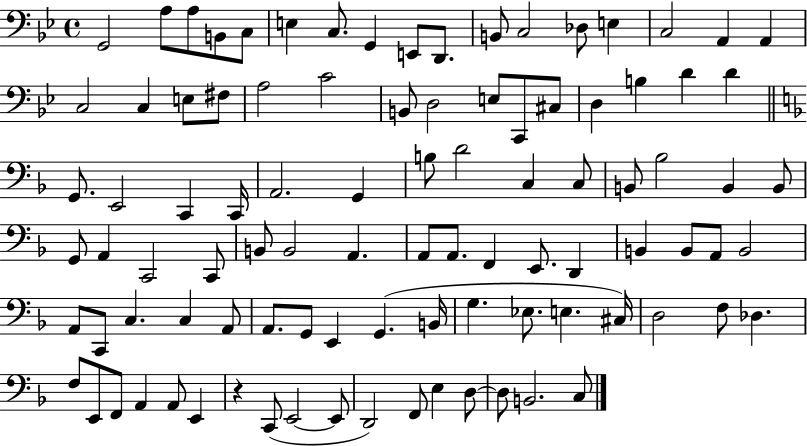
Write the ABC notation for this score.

X:1
T:
M:C
L:1/8
K:Bb clef=bass
G,,4 A, A, =B,, C, | =E,2 C,3/2 G,,2 =E,, D,,3/2 | =B,, C,4 _D, =E,2 | C,4 A,,2 A,,2 |
C,4 C,2 =E, ^F, | A,4 C4 | =B,, D,4 =E, C,, ^C, | D,2 =B,2 D2 D2 ||
K:Dm clef=bass
G,,3/2 E,,4 C,,2 C,,/2 | A,,6 G,,2 | =B, D4 C,2 C, | =B,, _B,4 =B,,2 =B,, |
G,, A,,2 C,,4 C,, | =B,, =B,,4 A,,3 | A,, A,,3/2 F,,2 E,,3/2 D,,2 | =B,,2 =B,, A,, =B,,4 |
A,, C,, C,3 C,2 A,, | A,,3/2 G,, E,,2 (G,,3 =B,,/2 | G,3 _E,3/2 =E,3 ^C,/2) | D,4 F, _D,3 |
F, E,, F,, A,,2 A,, E,,2 | z2 (C,, E,,4- E,, | D,,4) F,, E,2 D,- | D, =B,,6 C, |]